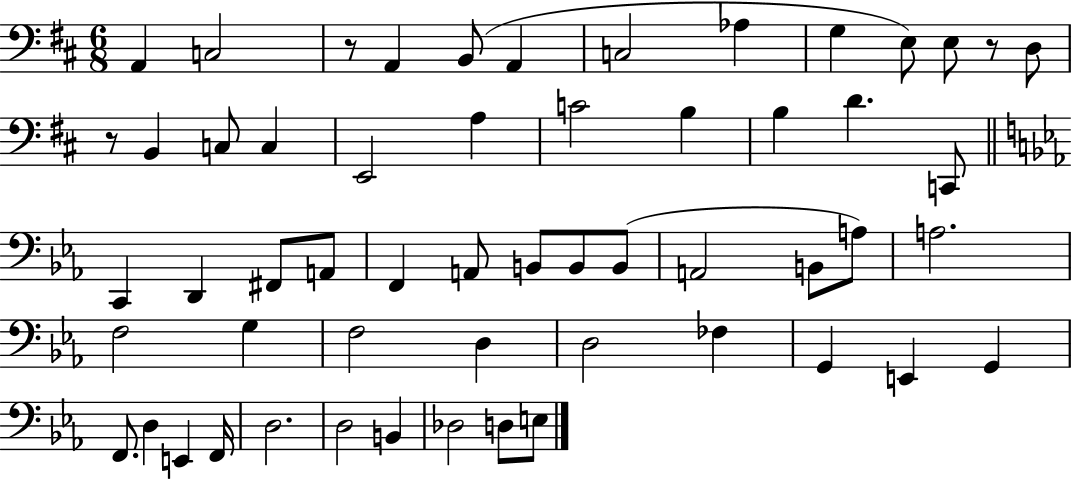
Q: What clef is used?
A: bass